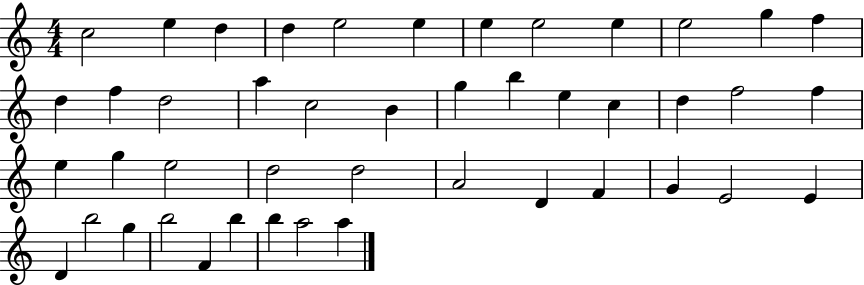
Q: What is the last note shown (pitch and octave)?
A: A5